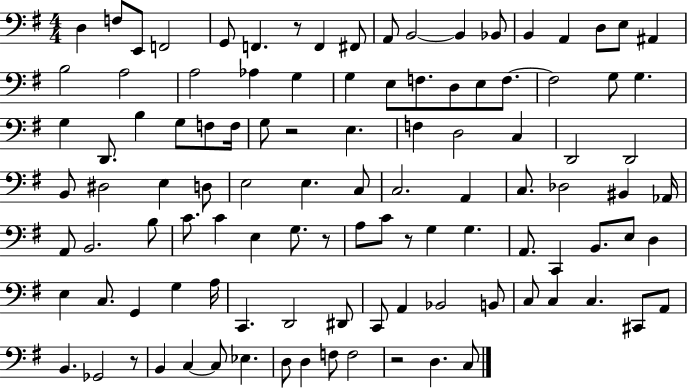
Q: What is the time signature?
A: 4/4